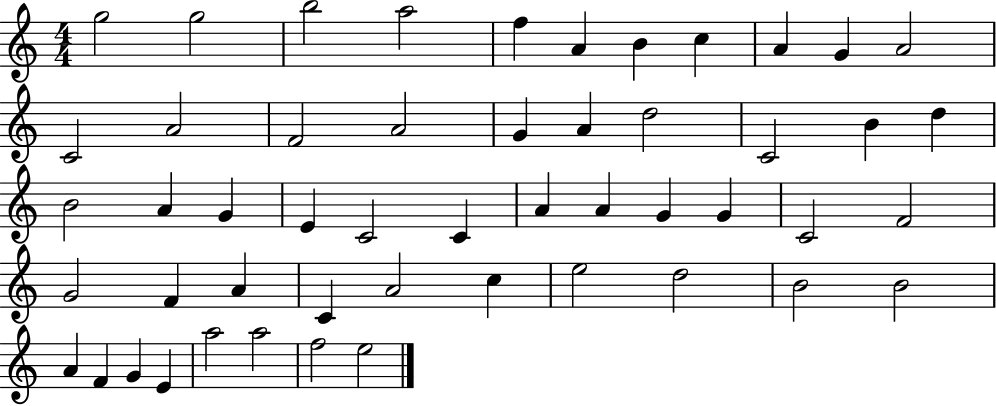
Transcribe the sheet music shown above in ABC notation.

X:1
T:
M:4/4
L:1/8
K:C
g4 g4 | b4 a4 | f2 A2 B2 c2 | A2 G2 A4 |
C4 A4 | F4 A4 | G2 A2 d4 | C4 B2 d2 |
B4 A2 G2 | E2 C4 C2 | A2 A2 G2 G2 | C4 F4 |
G4 F2 A2 | C2 A4 c2 | e4 d4 | B4 B4 |
A2 F2 G2 E2 | a4 a4 | f4 e4 |]